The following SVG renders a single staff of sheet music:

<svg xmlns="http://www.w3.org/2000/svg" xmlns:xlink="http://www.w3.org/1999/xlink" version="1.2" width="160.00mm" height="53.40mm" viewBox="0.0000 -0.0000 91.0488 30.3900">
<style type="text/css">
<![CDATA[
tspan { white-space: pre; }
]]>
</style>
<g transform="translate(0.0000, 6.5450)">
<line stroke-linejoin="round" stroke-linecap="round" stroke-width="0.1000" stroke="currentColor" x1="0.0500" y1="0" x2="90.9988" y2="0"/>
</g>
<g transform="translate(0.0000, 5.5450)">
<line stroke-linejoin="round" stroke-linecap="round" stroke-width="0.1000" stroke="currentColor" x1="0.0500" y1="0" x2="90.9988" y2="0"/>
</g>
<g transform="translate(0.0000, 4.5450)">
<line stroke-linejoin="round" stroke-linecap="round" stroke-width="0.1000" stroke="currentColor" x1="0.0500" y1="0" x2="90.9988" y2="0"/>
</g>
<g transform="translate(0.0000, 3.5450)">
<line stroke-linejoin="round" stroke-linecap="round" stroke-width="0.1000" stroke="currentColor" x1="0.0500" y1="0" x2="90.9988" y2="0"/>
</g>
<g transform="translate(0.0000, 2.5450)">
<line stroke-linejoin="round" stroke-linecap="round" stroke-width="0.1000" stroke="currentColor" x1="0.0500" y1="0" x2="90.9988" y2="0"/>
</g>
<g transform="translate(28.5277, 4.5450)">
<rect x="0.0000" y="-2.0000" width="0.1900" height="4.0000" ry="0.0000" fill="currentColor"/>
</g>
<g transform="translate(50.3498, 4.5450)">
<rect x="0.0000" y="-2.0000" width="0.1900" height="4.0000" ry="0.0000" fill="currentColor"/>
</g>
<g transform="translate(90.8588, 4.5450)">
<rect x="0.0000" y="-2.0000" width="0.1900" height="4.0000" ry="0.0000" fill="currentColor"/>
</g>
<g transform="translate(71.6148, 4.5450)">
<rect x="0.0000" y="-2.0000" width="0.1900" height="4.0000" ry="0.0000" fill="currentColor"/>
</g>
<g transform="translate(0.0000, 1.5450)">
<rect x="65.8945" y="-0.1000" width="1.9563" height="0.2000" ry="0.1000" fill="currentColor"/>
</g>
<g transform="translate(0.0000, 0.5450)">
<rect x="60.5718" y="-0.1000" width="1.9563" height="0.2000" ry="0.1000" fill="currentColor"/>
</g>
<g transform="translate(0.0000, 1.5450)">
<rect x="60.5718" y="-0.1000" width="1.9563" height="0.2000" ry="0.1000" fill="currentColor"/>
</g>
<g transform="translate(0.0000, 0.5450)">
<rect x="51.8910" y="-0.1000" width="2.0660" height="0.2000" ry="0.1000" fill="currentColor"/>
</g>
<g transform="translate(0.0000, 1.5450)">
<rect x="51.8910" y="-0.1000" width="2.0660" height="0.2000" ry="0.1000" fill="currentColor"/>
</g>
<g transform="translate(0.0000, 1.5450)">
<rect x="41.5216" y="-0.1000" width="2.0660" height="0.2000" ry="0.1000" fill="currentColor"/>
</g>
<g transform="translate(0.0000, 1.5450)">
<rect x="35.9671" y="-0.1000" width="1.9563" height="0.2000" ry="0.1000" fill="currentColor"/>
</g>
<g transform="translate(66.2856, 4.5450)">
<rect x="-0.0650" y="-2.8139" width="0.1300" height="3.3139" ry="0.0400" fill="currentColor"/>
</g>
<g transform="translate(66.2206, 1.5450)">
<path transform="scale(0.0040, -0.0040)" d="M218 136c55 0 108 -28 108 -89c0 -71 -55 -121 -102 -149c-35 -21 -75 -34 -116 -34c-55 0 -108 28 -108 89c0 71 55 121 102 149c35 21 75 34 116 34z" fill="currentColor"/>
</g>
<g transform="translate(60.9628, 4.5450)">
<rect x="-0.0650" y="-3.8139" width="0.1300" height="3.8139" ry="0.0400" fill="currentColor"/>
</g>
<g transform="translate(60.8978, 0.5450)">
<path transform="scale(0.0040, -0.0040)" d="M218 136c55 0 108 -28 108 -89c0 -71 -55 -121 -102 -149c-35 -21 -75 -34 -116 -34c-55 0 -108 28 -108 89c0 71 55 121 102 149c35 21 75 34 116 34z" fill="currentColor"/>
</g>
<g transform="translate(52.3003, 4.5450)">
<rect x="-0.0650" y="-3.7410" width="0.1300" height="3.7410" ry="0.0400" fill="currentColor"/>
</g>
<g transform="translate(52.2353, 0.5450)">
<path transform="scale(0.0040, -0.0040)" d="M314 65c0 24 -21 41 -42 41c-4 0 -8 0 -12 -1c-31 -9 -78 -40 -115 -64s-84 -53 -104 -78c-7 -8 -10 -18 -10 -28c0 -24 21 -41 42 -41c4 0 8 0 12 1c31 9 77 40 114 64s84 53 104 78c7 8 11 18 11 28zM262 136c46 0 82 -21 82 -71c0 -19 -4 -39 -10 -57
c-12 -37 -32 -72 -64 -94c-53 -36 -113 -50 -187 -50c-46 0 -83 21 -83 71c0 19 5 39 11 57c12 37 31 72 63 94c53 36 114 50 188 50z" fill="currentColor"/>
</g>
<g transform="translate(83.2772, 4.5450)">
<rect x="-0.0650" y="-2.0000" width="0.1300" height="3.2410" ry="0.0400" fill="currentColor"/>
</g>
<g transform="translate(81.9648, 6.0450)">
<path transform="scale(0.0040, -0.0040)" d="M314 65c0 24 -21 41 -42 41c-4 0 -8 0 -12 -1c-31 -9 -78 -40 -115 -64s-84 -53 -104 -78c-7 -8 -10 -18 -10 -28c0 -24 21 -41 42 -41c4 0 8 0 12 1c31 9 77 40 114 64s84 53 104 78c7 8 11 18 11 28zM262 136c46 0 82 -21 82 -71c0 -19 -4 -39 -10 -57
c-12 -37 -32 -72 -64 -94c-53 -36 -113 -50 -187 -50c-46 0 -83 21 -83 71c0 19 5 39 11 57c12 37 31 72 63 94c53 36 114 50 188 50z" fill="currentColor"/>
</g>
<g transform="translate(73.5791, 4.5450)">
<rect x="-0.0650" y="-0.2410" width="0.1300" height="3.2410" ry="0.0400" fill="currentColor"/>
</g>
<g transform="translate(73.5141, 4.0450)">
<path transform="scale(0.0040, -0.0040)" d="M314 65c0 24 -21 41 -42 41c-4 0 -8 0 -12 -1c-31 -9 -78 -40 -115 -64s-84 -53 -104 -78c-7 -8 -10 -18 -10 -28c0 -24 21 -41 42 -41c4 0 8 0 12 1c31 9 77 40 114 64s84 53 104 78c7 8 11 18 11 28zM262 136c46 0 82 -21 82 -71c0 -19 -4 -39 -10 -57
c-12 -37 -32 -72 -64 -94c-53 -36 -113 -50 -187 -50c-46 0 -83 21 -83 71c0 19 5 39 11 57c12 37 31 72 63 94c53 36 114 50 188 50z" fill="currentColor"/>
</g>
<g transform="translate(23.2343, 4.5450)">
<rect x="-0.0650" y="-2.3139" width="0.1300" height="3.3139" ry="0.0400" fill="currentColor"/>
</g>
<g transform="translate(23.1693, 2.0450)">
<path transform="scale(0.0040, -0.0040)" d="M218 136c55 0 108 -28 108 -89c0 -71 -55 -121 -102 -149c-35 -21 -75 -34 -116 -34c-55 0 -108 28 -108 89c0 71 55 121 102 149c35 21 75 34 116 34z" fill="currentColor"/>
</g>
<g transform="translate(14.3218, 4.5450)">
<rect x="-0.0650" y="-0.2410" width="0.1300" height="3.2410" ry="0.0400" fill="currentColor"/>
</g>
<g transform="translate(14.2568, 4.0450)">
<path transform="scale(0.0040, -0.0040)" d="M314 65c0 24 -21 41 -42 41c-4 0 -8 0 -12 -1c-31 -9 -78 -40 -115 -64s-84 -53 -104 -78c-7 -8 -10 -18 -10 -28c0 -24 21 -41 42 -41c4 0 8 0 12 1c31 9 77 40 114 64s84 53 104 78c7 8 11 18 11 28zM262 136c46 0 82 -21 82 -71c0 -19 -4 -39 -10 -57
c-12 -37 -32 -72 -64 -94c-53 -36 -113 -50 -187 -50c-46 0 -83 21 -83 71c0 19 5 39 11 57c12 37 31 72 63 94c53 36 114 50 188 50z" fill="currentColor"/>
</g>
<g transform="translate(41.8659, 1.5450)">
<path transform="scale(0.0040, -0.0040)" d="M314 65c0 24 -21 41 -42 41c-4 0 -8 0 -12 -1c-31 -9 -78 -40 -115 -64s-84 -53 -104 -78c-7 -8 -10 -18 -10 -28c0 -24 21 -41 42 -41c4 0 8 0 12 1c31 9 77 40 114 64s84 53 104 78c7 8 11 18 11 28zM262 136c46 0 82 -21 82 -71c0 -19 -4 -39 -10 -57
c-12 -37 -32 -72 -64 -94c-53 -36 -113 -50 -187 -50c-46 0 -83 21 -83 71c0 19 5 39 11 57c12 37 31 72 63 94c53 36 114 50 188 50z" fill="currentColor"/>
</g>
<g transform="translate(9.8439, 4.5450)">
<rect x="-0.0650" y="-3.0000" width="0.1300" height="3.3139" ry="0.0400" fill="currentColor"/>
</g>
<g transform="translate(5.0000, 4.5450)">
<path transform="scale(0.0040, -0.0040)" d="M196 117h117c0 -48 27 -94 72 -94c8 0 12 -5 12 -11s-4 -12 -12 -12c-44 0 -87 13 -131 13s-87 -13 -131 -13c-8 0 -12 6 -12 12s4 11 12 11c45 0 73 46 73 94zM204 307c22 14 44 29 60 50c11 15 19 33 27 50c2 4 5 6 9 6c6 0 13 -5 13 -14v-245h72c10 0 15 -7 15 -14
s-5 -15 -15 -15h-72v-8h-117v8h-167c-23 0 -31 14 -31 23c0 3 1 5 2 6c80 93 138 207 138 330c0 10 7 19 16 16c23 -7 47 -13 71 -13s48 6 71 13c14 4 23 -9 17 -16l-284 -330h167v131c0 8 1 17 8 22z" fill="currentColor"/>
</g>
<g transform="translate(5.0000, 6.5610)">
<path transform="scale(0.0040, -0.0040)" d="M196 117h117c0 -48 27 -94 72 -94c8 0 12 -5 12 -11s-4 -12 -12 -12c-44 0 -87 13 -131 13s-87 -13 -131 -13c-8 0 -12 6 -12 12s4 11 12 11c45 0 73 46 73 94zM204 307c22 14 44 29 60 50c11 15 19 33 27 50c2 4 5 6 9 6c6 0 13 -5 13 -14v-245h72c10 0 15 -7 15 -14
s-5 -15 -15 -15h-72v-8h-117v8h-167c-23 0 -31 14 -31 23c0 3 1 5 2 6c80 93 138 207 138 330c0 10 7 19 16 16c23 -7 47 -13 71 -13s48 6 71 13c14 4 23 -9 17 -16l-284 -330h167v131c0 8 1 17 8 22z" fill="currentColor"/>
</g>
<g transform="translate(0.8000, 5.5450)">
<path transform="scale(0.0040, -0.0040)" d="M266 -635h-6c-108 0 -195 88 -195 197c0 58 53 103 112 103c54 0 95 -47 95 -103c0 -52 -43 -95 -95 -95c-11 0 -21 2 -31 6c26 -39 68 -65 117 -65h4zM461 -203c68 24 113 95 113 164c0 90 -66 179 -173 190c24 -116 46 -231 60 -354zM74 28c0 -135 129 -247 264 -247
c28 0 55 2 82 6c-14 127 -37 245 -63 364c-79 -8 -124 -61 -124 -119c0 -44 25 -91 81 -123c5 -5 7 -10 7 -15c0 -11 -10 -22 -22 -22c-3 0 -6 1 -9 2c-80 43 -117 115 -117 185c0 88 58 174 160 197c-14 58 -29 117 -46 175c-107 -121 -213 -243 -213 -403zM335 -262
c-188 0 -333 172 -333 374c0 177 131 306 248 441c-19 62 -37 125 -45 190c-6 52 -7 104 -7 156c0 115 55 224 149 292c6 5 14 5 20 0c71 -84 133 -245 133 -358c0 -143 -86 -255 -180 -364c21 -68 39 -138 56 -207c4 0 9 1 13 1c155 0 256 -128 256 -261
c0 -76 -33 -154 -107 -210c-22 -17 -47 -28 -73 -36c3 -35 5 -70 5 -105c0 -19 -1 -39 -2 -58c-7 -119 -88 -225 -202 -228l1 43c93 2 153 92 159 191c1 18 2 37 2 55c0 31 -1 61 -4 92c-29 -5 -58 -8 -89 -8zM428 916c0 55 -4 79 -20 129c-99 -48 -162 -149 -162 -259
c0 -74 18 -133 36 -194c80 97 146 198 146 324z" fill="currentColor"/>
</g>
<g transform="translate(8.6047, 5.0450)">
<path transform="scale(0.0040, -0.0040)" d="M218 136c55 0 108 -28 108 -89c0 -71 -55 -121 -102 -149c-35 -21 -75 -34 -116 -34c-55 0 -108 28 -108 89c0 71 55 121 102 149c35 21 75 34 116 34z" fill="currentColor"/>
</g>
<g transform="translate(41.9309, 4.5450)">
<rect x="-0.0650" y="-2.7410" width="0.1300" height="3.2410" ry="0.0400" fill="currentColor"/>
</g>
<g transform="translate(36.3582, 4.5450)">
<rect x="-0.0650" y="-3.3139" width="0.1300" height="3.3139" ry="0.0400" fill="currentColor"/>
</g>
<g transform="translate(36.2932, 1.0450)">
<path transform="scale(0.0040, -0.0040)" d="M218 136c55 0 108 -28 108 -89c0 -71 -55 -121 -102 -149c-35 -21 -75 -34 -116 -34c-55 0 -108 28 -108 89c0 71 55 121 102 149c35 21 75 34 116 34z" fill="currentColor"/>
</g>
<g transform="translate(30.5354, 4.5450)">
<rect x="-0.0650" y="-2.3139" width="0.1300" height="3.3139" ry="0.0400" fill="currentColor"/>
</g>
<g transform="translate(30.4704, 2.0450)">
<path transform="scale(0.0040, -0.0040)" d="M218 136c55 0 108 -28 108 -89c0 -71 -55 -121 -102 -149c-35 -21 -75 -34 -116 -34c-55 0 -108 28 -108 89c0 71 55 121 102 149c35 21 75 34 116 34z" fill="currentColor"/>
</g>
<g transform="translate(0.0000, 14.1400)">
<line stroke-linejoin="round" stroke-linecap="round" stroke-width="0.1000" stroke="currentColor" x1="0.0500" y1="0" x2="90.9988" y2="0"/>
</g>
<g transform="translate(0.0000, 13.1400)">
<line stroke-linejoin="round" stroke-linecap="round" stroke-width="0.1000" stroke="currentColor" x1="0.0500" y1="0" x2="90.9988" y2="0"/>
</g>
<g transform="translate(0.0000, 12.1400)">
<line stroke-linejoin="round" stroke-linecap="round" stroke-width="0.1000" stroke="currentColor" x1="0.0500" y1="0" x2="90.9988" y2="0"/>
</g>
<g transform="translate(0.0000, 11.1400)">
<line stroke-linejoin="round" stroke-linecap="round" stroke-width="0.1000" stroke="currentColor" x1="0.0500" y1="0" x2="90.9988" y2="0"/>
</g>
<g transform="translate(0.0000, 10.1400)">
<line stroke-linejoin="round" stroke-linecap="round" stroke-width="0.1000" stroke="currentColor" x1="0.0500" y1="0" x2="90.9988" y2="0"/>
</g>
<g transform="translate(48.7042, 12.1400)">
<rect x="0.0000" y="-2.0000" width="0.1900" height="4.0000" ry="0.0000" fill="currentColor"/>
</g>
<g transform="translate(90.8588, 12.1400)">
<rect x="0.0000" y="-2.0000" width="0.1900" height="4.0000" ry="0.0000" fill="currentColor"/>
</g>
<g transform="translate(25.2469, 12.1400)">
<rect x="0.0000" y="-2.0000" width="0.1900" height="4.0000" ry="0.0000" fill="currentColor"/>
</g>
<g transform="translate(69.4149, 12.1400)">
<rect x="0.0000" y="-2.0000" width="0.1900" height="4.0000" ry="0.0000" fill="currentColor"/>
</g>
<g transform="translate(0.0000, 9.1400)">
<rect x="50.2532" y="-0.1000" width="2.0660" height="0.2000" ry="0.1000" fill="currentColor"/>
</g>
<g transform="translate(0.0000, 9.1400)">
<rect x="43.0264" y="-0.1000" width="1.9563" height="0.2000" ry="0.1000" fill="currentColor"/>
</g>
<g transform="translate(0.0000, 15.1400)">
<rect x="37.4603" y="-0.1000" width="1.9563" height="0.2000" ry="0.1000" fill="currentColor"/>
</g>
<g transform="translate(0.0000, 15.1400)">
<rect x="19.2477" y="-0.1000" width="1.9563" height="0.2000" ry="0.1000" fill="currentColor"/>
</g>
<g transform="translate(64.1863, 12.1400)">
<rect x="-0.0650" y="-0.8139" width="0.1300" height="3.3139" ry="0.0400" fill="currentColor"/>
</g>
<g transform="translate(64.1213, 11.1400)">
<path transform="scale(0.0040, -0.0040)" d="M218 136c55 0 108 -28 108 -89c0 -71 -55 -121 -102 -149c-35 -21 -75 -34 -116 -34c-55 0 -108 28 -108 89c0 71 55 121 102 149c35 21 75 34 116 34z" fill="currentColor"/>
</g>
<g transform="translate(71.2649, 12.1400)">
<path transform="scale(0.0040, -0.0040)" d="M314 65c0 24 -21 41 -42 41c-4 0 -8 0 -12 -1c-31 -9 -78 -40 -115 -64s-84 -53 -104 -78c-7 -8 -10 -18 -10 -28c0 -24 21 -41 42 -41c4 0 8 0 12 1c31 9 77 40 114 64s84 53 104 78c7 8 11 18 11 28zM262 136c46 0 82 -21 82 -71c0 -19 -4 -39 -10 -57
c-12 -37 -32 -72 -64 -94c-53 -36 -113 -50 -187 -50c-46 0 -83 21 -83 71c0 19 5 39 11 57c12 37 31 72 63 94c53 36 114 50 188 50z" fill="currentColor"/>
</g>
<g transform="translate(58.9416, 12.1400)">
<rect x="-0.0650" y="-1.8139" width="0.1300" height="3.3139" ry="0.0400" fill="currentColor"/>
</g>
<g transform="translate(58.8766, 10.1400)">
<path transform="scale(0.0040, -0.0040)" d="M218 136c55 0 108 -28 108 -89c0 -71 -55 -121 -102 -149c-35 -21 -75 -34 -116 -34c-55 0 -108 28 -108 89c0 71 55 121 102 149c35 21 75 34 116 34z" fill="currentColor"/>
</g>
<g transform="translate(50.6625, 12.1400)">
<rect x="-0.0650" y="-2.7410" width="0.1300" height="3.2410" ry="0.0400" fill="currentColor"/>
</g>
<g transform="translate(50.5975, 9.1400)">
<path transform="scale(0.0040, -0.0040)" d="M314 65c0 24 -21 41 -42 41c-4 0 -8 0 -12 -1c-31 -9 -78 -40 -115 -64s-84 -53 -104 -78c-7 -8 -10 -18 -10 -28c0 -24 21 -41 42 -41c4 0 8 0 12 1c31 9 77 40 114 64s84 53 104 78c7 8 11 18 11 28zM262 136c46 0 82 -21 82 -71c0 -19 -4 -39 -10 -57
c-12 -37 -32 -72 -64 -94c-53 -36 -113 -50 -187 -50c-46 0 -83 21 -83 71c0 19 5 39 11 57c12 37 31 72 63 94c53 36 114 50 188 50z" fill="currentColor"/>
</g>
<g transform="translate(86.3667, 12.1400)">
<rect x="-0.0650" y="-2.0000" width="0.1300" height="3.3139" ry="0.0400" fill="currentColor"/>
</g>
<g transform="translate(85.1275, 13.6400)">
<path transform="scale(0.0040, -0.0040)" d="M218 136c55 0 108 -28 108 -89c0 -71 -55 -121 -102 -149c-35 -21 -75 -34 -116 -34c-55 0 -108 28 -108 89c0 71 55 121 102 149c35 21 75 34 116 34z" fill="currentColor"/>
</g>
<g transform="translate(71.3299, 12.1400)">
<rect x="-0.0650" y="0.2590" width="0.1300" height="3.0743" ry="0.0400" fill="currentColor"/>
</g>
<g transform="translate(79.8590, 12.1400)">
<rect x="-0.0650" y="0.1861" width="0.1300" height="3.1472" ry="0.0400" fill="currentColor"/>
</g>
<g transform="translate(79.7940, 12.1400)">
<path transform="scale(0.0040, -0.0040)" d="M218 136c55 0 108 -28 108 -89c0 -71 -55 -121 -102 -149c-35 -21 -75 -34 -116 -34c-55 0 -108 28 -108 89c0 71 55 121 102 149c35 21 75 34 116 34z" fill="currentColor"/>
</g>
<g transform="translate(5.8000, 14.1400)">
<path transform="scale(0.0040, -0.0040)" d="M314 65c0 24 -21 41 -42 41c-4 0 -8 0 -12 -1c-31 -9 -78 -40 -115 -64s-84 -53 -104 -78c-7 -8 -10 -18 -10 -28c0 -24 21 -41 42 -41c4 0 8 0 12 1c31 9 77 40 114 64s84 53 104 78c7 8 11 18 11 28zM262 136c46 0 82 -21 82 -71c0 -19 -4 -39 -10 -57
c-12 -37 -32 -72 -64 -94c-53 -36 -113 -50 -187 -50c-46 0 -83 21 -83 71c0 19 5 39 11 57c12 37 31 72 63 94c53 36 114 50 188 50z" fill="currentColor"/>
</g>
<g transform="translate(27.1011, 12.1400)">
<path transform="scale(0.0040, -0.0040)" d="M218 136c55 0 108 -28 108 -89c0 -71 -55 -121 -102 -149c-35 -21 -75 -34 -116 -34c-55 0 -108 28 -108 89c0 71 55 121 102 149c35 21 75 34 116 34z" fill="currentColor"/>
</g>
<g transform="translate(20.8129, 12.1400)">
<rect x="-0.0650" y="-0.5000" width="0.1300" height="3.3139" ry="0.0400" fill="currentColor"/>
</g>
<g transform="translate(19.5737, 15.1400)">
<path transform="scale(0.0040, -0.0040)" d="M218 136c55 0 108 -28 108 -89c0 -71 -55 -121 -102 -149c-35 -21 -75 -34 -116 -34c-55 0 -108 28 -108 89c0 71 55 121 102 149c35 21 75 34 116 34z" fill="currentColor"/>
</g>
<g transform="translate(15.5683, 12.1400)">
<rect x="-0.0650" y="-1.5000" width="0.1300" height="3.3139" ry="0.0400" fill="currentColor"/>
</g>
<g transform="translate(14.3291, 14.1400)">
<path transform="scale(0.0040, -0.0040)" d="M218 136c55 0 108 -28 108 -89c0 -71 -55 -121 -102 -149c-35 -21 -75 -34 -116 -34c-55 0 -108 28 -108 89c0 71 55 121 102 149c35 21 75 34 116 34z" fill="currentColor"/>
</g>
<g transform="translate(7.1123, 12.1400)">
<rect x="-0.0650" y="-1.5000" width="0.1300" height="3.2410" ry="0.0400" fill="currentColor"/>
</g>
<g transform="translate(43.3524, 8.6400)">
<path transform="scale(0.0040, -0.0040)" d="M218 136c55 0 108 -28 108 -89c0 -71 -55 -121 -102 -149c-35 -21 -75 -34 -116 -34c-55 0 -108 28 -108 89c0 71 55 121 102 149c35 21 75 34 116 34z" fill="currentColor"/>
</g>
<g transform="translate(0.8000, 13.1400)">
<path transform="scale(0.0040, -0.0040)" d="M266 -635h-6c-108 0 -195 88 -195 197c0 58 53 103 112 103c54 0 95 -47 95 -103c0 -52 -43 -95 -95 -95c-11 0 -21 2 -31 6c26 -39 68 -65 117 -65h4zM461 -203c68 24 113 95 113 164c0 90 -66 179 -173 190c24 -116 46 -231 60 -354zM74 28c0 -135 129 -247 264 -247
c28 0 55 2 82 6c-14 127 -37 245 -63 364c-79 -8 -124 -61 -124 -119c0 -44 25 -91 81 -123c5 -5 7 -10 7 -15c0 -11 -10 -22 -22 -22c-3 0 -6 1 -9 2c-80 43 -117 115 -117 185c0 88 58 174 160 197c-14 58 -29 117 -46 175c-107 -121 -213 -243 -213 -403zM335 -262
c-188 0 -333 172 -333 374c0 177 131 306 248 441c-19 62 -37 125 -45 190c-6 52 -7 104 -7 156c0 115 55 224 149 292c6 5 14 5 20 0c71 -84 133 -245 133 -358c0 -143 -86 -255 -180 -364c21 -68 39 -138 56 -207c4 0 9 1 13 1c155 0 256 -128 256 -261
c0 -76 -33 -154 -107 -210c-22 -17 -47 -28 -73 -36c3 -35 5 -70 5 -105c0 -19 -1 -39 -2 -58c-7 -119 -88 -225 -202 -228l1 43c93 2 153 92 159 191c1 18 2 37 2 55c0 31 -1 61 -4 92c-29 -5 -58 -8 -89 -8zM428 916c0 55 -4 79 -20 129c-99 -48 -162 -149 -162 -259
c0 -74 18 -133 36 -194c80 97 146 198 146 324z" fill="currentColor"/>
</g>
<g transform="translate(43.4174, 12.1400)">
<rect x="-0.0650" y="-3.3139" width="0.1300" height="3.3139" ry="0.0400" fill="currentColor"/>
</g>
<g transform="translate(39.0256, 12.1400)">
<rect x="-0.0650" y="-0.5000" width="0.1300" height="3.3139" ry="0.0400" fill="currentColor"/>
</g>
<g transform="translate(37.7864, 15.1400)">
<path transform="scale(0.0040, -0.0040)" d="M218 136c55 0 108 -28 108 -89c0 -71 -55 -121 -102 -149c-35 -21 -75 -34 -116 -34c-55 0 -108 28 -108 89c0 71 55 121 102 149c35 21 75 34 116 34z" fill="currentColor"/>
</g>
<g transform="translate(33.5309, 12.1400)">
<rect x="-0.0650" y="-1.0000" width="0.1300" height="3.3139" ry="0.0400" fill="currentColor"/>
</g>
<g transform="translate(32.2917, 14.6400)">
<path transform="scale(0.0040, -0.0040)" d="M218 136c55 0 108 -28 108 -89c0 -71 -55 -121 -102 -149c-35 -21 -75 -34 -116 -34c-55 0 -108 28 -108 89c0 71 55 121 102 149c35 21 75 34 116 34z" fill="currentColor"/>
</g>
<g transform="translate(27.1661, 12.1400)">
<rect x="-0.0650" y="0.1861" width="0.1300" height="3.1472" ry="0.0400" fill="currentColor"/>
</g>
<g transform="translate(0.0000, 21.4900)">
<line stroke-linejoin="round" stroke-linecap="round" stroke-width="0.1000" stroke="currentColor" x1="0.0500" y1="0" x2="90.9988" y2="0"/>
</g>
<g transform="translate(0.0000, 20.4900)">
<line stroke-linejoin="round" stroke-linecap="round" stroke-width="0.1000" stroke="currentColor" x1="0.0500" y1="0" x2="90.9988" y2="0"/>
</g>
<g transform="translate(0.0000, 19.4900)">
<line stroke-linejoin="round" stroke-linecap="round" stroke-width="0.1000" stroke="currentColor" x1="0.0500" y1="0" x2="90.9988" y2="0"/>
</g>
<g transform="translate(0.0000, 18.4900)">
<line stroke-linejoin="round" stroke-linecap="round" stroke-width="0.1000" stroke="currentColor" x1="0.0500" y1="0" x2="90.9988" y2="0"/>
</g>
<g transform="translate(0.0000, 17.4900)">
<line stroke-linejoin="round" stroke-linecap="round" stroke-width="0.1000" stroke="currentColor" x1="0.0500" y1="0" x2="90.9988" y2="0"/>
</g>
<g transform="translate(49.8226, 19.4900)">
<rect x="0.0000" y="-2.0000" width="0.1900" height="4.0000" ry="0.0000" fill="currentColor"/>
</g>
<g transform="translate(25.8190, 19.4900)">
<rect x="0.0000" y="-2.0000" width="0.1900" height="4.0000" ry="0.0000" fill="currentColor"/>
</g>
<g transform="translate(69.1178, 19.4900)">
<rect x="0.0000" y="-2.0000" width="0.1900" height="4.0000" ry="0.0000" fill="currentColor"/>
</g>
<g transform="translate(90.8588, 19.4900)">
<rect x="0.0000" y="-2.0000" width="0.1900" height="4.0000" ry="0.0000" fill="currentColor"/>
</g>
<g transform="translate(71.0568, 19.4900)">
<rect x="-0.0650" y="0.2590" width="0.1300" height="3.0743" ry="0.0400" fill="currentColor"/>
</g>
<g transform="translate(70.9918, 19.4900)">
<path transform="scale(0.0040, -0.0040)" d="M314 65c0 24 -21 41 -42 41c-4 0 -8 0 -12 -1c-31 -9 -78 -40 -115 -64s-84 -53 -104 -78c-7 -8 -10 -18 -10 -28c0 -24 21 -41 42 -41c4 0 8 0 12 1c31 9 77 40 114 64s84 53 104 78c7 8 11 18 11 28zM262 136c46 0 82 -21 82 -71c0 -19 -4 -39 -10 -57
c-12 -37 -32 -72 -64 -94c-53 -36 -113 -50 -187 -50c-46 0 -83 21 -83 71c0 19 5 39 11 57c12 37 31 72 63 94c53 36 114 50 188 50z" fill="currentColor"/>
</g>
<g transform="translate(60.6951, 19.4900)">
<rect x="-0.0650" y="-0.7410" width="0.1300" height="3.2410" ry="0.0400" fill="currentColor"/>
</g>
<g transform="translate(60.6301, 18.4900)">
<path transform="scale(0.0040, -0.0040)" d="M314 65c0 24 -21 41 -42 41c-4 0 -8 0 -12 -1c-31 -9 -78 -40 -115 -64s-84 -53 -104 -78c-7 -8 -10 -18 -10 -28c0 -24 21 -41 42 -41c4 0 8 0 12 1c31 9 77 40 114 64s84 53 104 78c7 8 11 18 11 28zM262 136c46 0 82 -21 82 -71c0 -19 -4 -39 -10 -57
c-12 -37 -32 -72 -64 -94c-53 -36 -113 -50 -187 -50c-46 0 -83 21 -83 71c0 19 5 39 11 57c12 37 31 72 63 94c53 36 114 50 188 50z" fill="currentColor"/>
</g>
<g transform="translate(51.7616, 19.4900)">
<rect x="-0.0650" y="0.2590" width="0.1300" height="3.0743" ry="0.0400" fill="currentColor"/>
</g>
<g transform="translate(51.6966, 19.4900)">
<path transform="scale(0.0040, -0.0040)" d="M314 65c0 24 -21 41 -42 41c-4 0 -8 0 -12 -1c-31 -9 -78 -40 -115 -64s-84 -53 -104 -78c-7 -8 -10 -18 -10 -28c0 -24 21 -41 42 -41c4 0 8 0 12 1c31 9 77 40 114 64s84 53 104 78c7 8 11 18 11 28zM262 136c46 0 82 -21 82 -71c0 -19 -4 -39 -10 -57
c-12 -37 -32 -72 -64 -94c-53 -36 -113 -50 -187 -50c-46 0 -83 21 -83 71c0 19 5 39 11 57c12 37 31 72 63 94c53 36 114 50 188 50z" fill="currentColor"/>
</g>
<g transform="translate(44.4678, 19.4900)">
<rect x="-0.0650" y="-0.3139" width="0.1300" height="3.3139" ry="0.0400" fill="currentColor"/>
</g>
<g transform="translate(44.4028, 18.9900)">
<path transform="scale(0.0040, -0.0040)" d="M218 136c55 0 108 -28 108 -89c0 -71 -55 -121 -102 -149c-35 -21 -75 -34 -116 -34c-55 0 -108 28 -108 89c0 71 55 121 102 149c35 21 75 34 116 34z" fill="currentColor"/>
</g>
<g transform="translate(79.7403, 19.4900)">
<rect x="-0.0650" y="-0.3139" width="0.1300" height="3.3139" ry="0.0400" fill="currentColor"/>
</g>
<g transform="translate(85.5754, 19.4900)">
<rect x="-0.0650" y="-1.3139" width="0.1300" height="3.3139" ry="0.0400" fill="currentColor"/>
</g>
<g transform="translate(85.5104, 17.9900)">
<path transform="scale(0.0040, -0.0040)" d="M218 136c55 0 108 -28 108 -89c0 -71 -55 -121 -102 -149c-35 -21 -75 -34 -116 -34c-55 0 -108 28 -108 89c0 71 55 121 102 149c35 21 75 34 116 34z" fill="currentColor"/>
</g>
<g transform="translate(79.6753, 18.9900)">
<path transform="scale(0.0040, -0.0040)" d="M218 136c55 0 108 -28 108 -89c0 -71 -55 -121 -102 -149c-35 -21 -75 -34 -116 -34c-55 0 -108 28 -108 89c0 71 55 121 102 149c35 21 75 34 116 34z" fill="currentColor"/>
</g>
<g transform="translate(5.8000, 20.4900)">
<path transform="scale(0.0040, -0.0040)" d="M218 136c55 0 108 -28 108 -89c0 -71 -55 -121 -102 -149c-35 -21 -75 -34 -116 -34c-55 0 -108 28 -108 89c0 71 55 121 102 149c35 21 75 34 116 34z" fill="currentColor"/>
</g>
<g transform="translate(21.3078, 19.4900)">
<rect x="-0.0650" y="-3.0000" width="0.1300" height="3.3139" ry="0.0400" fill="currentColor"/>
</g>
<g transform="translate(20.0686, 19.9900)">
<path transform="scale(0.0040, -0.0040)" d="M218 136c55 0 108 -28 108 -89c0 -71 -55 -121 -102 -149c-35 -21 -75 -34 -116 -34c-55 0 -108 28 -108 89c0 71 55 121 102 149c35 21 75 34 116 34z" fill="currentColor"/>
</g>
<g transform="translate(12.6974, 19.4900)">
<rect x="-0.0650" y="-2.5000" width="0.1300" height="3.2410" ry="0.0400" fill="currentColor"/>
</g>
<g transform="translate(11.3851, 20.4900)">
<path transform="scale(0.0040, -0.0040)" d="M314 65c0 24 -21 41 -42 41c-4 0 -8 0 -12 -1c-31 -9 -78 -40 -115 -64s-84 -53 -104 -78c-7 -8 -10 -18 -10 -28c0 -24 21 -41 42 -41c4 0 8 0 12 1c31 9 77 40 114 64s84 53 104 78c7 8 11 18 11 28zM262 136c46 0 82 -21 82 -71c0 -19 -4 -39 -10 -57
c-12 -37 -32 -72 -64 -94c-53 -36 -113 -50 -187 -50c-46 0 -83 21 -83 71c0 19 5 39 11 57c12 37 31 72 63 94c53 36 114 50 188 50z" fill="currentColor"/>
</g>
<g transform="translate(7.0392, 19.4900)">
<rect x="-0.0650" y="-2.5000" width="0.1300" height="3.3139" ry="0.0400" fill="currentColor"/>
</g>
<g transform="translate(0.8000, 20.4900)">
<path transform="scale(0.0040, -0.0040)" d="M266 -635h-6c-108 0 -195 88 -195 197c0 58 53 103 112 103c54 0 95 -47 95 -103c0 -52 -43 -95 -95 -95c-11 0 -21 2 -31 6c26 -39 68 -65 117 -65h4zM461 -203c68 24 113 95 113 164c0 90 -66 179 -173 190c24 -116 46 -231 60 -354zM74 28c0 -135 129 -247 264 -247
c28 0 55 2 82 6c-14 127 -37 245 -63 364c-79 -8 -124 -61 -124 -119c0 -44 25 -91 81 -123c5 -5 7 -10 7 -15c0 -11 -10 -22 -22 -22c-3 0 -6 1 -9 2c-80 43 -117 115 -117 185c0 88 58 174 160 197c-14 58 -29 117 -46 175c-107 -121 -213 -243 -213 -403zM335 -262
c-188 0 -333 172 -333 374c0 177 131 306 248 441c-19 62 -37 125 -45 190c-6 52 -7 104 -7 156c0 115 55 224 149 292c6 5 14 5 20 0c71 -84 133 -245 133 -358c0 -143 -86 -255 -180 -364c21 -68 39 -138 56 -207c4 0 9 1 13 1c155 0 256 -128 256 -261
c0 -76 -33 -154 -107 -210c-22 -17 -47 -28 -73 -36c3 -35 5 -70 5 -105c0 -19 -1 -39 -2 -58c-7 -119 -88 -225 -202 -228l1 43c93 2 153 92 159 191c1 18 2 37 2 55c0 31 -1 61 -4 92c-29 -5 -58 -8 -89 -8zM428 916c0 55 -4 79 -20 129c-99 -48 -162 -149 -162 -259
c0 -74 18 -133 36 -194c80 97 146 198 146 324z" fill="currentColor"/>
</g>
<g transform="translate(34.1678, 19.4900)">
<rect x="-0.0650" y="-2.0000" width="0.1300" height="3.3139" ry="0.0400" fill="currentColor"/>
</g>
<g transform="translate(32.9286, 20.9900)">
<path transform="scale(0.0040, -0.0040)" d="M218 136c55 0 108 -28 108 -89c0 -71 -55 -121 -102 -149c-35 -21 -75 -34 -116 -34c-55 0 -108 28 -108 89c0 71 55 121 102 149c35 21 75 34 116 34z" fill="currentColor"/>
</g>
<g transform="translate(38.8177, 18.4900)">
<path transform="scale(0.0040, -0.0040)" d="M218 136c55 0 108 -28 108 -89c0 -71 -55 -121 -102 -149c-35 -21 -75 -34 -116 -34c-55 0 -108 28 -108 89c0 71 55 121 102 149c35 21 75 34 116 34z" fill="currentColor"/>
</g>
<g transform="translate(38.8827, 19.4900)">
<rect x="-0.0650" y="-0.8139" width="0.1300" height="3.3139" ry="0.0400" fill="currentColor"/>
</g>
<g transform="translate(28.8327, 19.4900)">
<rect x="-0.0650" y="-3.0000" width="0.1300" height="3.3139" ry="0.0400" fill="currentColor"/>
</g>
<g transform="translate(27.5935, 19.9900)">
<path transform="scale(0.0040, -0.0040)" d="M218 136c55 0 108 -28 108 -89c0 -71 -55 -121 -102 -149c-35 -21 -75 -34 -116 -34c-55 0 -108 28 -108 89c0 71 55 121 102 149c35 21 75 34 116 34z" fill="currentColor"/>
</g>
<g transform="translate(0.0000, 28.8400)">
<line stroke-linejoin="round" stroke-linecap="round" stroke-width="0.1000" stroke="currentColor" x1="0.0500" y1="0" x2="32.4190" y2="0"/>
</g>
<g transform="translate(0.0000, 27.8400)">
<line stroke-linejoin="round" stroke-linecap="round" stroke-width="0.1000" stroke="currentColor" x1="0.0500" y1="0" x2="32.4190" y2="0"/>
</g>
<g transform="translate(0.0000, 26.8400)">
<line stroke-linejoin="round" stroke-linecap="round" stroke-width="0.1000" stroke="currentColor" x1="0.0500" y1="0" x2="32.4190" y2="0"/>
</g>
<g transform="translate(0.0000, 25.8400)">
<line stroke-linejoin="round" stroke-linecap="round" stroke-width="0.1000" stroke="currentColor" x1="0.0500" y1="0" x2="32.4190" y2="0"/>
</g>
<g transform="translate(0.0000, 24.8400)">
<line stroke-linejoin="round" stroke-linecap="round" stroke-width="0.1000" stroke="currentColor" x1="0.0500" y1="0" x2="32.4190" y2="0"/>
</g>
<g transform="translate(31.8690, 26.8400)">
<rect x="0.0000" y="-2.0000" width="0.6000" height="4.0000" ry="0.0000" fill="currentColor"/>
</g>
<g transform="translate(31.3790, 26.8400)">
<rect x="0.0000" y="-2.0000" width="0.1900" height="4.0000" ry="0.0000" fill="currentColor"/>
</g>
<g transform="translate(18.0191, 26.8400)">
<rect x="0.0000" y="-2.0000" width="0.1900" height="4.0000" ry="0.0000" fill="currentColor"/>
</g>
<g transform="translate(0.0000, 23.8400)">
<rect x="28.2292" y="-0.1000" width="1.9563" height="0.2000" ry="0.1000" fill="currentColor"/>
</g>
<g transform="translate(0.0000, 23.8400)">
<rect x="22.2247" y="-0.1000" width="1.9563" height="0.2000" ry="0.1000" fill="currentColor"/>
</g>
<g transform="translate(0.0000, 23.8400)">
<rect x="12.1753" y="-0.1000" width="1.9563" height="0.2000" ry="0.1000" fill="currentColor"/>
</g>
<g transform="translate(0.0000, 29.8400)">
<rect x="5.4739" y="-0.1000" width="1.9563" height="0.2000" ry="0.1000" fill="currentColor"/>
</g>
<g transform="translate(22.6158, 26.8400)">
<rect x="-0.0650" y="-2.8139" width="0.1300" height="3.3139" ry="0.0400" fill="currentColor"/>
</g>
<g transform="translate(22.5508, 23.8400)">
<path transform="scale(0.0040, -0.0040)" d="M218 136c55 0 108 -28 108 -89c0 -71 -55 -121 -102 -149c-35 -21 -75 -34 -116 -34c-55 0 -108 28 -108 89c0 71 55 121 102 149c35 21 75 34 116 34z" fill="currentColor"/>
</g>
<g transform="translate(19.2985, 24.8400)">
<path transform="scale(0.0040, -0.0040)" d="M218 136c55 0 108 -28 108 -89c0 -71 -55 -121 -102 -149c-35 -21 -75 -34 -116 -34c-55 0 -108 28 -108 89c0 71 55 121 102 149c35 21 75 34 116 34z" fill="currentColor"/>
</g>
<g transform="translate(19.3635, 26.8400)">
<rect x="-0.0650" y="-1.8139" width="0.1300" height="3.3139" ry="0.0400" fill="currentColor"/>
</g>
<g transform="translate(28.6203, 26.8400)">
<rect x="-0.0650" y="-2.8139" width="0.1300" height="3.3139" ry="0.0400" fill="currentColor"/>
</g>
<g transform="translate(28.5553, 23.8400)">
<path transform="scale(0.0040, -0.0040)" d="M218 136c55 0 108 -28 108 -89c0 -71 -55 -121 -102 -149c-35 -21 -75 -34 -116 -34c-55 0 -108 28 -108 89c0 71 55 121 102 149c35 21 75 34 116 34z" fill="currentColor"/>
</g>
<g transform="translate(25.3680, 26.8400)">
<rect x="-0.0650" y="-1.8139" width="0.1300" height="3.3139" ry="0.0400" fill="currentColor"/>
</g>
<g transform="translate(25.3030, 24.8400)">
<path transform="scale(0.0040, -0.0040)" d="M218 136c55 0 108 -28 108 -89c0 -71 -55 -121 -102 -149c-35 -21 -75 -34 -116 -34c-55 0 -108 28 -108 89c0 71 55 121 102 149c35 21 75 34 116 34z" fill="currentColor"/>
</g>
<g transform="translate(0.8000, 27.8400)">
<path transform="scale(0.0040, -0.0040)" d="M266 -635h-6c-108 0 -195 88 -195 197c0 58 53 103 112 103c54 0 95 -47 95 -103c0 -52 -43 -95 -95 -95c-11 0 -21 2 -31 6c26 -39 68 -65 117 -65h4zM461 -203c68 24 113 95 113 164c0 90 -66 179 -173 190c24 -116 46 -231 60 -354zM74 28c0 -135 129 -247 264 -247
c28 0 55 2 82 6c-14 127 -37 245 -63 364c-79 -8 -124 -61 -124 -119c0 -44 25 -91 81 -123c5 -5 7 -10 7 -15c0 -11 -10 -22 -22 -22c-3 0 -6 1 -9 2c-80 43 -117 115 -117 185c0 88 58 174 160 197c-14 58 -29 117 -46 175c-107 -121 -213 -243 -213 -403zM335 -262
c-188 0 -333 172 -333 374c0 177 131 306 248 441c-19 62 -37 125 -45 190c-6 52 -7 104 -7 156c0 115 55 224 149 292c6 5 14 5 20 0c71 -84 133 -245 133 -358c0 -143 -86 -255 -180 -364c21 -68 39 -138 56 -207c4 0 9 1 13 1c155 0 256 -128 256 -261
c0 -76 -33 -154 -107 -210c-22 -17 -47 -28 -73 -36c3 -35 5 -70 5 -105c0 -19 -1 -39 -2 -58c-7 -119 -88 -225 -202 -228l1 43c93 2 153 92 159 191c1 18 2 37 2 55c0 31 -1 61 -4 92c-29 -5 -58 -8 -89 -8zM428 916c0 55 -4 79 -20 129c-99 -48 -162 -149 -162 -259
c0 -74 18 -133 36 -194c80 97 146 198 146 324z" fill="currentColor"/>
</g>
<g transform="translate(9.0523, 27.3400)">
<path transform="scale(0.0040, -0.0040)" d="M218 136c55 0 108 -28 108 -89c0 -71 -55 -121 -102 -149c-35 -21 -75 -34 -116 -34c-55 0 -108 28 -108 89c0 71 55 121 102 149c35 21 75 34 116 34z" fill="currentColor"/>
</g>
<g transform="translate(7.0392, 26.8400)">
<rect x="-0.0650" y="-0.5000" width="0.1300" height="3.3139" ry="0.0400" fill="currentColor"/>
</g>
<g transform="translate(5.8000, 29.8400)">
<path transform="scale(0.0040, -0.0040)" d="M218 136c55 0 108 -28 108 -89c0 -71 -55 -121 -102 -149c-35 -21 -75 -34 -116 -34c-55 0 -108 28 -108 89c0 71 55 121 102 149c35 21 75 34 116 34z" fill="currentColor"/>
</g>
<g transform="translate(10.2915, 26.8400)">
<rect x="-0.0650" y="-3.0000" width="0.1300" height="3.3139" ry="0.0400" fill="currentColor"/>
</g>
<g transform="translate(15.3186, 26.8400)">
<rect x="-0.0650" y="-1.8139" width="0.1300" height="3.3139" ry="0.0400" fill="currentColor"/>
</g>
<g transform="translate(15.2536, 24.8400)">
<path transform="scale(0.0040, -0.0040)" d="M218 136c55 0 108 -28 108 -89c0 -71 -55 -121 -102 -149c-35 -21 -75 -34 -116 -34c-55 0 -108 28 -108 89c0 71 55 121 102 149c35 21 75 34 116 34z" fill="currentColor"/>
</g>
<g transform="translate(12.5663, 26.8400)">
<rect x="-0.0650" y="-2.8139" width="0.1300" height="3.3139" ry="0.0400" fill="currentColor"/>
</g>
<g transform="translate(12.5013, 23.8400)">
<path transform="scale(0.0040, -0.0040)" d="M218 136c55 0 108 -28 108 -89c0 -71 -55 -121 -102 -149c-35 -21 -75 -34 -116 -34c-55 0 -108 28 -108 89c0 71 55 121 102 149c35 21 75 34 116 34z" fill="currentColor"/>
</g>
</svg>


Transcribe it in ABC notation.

X:1
T:
M:4/4
L:1/8
K:C
A2 c4 g2 | g2 b2 a4 | c'4 c'2 a2 | c4 F4 |
E4 E2 C2 | B2 D2 C2 b2 | a4 f2 d2 | B4 B2 F2 |
G2 G4 A2 | A2 F2 d2 c2 | B4 d4 | B4 c2 e2 |
C2 A2 a2 f2 | f2 a2 f2 a2 |]